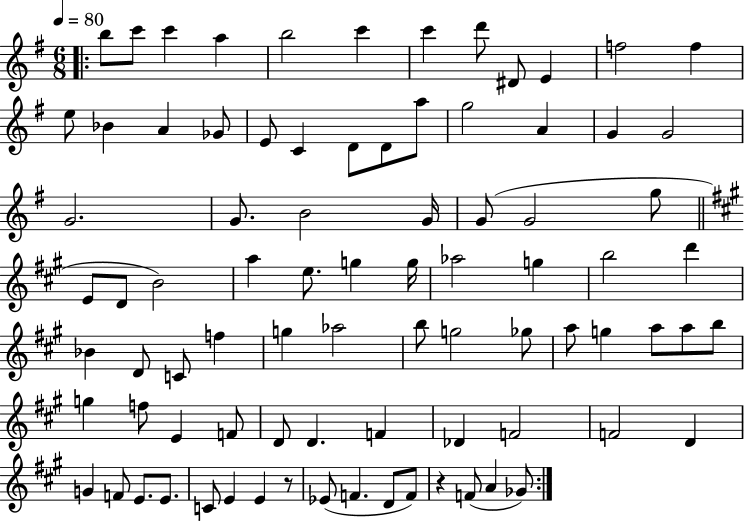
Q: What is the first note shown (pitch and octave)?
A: B5